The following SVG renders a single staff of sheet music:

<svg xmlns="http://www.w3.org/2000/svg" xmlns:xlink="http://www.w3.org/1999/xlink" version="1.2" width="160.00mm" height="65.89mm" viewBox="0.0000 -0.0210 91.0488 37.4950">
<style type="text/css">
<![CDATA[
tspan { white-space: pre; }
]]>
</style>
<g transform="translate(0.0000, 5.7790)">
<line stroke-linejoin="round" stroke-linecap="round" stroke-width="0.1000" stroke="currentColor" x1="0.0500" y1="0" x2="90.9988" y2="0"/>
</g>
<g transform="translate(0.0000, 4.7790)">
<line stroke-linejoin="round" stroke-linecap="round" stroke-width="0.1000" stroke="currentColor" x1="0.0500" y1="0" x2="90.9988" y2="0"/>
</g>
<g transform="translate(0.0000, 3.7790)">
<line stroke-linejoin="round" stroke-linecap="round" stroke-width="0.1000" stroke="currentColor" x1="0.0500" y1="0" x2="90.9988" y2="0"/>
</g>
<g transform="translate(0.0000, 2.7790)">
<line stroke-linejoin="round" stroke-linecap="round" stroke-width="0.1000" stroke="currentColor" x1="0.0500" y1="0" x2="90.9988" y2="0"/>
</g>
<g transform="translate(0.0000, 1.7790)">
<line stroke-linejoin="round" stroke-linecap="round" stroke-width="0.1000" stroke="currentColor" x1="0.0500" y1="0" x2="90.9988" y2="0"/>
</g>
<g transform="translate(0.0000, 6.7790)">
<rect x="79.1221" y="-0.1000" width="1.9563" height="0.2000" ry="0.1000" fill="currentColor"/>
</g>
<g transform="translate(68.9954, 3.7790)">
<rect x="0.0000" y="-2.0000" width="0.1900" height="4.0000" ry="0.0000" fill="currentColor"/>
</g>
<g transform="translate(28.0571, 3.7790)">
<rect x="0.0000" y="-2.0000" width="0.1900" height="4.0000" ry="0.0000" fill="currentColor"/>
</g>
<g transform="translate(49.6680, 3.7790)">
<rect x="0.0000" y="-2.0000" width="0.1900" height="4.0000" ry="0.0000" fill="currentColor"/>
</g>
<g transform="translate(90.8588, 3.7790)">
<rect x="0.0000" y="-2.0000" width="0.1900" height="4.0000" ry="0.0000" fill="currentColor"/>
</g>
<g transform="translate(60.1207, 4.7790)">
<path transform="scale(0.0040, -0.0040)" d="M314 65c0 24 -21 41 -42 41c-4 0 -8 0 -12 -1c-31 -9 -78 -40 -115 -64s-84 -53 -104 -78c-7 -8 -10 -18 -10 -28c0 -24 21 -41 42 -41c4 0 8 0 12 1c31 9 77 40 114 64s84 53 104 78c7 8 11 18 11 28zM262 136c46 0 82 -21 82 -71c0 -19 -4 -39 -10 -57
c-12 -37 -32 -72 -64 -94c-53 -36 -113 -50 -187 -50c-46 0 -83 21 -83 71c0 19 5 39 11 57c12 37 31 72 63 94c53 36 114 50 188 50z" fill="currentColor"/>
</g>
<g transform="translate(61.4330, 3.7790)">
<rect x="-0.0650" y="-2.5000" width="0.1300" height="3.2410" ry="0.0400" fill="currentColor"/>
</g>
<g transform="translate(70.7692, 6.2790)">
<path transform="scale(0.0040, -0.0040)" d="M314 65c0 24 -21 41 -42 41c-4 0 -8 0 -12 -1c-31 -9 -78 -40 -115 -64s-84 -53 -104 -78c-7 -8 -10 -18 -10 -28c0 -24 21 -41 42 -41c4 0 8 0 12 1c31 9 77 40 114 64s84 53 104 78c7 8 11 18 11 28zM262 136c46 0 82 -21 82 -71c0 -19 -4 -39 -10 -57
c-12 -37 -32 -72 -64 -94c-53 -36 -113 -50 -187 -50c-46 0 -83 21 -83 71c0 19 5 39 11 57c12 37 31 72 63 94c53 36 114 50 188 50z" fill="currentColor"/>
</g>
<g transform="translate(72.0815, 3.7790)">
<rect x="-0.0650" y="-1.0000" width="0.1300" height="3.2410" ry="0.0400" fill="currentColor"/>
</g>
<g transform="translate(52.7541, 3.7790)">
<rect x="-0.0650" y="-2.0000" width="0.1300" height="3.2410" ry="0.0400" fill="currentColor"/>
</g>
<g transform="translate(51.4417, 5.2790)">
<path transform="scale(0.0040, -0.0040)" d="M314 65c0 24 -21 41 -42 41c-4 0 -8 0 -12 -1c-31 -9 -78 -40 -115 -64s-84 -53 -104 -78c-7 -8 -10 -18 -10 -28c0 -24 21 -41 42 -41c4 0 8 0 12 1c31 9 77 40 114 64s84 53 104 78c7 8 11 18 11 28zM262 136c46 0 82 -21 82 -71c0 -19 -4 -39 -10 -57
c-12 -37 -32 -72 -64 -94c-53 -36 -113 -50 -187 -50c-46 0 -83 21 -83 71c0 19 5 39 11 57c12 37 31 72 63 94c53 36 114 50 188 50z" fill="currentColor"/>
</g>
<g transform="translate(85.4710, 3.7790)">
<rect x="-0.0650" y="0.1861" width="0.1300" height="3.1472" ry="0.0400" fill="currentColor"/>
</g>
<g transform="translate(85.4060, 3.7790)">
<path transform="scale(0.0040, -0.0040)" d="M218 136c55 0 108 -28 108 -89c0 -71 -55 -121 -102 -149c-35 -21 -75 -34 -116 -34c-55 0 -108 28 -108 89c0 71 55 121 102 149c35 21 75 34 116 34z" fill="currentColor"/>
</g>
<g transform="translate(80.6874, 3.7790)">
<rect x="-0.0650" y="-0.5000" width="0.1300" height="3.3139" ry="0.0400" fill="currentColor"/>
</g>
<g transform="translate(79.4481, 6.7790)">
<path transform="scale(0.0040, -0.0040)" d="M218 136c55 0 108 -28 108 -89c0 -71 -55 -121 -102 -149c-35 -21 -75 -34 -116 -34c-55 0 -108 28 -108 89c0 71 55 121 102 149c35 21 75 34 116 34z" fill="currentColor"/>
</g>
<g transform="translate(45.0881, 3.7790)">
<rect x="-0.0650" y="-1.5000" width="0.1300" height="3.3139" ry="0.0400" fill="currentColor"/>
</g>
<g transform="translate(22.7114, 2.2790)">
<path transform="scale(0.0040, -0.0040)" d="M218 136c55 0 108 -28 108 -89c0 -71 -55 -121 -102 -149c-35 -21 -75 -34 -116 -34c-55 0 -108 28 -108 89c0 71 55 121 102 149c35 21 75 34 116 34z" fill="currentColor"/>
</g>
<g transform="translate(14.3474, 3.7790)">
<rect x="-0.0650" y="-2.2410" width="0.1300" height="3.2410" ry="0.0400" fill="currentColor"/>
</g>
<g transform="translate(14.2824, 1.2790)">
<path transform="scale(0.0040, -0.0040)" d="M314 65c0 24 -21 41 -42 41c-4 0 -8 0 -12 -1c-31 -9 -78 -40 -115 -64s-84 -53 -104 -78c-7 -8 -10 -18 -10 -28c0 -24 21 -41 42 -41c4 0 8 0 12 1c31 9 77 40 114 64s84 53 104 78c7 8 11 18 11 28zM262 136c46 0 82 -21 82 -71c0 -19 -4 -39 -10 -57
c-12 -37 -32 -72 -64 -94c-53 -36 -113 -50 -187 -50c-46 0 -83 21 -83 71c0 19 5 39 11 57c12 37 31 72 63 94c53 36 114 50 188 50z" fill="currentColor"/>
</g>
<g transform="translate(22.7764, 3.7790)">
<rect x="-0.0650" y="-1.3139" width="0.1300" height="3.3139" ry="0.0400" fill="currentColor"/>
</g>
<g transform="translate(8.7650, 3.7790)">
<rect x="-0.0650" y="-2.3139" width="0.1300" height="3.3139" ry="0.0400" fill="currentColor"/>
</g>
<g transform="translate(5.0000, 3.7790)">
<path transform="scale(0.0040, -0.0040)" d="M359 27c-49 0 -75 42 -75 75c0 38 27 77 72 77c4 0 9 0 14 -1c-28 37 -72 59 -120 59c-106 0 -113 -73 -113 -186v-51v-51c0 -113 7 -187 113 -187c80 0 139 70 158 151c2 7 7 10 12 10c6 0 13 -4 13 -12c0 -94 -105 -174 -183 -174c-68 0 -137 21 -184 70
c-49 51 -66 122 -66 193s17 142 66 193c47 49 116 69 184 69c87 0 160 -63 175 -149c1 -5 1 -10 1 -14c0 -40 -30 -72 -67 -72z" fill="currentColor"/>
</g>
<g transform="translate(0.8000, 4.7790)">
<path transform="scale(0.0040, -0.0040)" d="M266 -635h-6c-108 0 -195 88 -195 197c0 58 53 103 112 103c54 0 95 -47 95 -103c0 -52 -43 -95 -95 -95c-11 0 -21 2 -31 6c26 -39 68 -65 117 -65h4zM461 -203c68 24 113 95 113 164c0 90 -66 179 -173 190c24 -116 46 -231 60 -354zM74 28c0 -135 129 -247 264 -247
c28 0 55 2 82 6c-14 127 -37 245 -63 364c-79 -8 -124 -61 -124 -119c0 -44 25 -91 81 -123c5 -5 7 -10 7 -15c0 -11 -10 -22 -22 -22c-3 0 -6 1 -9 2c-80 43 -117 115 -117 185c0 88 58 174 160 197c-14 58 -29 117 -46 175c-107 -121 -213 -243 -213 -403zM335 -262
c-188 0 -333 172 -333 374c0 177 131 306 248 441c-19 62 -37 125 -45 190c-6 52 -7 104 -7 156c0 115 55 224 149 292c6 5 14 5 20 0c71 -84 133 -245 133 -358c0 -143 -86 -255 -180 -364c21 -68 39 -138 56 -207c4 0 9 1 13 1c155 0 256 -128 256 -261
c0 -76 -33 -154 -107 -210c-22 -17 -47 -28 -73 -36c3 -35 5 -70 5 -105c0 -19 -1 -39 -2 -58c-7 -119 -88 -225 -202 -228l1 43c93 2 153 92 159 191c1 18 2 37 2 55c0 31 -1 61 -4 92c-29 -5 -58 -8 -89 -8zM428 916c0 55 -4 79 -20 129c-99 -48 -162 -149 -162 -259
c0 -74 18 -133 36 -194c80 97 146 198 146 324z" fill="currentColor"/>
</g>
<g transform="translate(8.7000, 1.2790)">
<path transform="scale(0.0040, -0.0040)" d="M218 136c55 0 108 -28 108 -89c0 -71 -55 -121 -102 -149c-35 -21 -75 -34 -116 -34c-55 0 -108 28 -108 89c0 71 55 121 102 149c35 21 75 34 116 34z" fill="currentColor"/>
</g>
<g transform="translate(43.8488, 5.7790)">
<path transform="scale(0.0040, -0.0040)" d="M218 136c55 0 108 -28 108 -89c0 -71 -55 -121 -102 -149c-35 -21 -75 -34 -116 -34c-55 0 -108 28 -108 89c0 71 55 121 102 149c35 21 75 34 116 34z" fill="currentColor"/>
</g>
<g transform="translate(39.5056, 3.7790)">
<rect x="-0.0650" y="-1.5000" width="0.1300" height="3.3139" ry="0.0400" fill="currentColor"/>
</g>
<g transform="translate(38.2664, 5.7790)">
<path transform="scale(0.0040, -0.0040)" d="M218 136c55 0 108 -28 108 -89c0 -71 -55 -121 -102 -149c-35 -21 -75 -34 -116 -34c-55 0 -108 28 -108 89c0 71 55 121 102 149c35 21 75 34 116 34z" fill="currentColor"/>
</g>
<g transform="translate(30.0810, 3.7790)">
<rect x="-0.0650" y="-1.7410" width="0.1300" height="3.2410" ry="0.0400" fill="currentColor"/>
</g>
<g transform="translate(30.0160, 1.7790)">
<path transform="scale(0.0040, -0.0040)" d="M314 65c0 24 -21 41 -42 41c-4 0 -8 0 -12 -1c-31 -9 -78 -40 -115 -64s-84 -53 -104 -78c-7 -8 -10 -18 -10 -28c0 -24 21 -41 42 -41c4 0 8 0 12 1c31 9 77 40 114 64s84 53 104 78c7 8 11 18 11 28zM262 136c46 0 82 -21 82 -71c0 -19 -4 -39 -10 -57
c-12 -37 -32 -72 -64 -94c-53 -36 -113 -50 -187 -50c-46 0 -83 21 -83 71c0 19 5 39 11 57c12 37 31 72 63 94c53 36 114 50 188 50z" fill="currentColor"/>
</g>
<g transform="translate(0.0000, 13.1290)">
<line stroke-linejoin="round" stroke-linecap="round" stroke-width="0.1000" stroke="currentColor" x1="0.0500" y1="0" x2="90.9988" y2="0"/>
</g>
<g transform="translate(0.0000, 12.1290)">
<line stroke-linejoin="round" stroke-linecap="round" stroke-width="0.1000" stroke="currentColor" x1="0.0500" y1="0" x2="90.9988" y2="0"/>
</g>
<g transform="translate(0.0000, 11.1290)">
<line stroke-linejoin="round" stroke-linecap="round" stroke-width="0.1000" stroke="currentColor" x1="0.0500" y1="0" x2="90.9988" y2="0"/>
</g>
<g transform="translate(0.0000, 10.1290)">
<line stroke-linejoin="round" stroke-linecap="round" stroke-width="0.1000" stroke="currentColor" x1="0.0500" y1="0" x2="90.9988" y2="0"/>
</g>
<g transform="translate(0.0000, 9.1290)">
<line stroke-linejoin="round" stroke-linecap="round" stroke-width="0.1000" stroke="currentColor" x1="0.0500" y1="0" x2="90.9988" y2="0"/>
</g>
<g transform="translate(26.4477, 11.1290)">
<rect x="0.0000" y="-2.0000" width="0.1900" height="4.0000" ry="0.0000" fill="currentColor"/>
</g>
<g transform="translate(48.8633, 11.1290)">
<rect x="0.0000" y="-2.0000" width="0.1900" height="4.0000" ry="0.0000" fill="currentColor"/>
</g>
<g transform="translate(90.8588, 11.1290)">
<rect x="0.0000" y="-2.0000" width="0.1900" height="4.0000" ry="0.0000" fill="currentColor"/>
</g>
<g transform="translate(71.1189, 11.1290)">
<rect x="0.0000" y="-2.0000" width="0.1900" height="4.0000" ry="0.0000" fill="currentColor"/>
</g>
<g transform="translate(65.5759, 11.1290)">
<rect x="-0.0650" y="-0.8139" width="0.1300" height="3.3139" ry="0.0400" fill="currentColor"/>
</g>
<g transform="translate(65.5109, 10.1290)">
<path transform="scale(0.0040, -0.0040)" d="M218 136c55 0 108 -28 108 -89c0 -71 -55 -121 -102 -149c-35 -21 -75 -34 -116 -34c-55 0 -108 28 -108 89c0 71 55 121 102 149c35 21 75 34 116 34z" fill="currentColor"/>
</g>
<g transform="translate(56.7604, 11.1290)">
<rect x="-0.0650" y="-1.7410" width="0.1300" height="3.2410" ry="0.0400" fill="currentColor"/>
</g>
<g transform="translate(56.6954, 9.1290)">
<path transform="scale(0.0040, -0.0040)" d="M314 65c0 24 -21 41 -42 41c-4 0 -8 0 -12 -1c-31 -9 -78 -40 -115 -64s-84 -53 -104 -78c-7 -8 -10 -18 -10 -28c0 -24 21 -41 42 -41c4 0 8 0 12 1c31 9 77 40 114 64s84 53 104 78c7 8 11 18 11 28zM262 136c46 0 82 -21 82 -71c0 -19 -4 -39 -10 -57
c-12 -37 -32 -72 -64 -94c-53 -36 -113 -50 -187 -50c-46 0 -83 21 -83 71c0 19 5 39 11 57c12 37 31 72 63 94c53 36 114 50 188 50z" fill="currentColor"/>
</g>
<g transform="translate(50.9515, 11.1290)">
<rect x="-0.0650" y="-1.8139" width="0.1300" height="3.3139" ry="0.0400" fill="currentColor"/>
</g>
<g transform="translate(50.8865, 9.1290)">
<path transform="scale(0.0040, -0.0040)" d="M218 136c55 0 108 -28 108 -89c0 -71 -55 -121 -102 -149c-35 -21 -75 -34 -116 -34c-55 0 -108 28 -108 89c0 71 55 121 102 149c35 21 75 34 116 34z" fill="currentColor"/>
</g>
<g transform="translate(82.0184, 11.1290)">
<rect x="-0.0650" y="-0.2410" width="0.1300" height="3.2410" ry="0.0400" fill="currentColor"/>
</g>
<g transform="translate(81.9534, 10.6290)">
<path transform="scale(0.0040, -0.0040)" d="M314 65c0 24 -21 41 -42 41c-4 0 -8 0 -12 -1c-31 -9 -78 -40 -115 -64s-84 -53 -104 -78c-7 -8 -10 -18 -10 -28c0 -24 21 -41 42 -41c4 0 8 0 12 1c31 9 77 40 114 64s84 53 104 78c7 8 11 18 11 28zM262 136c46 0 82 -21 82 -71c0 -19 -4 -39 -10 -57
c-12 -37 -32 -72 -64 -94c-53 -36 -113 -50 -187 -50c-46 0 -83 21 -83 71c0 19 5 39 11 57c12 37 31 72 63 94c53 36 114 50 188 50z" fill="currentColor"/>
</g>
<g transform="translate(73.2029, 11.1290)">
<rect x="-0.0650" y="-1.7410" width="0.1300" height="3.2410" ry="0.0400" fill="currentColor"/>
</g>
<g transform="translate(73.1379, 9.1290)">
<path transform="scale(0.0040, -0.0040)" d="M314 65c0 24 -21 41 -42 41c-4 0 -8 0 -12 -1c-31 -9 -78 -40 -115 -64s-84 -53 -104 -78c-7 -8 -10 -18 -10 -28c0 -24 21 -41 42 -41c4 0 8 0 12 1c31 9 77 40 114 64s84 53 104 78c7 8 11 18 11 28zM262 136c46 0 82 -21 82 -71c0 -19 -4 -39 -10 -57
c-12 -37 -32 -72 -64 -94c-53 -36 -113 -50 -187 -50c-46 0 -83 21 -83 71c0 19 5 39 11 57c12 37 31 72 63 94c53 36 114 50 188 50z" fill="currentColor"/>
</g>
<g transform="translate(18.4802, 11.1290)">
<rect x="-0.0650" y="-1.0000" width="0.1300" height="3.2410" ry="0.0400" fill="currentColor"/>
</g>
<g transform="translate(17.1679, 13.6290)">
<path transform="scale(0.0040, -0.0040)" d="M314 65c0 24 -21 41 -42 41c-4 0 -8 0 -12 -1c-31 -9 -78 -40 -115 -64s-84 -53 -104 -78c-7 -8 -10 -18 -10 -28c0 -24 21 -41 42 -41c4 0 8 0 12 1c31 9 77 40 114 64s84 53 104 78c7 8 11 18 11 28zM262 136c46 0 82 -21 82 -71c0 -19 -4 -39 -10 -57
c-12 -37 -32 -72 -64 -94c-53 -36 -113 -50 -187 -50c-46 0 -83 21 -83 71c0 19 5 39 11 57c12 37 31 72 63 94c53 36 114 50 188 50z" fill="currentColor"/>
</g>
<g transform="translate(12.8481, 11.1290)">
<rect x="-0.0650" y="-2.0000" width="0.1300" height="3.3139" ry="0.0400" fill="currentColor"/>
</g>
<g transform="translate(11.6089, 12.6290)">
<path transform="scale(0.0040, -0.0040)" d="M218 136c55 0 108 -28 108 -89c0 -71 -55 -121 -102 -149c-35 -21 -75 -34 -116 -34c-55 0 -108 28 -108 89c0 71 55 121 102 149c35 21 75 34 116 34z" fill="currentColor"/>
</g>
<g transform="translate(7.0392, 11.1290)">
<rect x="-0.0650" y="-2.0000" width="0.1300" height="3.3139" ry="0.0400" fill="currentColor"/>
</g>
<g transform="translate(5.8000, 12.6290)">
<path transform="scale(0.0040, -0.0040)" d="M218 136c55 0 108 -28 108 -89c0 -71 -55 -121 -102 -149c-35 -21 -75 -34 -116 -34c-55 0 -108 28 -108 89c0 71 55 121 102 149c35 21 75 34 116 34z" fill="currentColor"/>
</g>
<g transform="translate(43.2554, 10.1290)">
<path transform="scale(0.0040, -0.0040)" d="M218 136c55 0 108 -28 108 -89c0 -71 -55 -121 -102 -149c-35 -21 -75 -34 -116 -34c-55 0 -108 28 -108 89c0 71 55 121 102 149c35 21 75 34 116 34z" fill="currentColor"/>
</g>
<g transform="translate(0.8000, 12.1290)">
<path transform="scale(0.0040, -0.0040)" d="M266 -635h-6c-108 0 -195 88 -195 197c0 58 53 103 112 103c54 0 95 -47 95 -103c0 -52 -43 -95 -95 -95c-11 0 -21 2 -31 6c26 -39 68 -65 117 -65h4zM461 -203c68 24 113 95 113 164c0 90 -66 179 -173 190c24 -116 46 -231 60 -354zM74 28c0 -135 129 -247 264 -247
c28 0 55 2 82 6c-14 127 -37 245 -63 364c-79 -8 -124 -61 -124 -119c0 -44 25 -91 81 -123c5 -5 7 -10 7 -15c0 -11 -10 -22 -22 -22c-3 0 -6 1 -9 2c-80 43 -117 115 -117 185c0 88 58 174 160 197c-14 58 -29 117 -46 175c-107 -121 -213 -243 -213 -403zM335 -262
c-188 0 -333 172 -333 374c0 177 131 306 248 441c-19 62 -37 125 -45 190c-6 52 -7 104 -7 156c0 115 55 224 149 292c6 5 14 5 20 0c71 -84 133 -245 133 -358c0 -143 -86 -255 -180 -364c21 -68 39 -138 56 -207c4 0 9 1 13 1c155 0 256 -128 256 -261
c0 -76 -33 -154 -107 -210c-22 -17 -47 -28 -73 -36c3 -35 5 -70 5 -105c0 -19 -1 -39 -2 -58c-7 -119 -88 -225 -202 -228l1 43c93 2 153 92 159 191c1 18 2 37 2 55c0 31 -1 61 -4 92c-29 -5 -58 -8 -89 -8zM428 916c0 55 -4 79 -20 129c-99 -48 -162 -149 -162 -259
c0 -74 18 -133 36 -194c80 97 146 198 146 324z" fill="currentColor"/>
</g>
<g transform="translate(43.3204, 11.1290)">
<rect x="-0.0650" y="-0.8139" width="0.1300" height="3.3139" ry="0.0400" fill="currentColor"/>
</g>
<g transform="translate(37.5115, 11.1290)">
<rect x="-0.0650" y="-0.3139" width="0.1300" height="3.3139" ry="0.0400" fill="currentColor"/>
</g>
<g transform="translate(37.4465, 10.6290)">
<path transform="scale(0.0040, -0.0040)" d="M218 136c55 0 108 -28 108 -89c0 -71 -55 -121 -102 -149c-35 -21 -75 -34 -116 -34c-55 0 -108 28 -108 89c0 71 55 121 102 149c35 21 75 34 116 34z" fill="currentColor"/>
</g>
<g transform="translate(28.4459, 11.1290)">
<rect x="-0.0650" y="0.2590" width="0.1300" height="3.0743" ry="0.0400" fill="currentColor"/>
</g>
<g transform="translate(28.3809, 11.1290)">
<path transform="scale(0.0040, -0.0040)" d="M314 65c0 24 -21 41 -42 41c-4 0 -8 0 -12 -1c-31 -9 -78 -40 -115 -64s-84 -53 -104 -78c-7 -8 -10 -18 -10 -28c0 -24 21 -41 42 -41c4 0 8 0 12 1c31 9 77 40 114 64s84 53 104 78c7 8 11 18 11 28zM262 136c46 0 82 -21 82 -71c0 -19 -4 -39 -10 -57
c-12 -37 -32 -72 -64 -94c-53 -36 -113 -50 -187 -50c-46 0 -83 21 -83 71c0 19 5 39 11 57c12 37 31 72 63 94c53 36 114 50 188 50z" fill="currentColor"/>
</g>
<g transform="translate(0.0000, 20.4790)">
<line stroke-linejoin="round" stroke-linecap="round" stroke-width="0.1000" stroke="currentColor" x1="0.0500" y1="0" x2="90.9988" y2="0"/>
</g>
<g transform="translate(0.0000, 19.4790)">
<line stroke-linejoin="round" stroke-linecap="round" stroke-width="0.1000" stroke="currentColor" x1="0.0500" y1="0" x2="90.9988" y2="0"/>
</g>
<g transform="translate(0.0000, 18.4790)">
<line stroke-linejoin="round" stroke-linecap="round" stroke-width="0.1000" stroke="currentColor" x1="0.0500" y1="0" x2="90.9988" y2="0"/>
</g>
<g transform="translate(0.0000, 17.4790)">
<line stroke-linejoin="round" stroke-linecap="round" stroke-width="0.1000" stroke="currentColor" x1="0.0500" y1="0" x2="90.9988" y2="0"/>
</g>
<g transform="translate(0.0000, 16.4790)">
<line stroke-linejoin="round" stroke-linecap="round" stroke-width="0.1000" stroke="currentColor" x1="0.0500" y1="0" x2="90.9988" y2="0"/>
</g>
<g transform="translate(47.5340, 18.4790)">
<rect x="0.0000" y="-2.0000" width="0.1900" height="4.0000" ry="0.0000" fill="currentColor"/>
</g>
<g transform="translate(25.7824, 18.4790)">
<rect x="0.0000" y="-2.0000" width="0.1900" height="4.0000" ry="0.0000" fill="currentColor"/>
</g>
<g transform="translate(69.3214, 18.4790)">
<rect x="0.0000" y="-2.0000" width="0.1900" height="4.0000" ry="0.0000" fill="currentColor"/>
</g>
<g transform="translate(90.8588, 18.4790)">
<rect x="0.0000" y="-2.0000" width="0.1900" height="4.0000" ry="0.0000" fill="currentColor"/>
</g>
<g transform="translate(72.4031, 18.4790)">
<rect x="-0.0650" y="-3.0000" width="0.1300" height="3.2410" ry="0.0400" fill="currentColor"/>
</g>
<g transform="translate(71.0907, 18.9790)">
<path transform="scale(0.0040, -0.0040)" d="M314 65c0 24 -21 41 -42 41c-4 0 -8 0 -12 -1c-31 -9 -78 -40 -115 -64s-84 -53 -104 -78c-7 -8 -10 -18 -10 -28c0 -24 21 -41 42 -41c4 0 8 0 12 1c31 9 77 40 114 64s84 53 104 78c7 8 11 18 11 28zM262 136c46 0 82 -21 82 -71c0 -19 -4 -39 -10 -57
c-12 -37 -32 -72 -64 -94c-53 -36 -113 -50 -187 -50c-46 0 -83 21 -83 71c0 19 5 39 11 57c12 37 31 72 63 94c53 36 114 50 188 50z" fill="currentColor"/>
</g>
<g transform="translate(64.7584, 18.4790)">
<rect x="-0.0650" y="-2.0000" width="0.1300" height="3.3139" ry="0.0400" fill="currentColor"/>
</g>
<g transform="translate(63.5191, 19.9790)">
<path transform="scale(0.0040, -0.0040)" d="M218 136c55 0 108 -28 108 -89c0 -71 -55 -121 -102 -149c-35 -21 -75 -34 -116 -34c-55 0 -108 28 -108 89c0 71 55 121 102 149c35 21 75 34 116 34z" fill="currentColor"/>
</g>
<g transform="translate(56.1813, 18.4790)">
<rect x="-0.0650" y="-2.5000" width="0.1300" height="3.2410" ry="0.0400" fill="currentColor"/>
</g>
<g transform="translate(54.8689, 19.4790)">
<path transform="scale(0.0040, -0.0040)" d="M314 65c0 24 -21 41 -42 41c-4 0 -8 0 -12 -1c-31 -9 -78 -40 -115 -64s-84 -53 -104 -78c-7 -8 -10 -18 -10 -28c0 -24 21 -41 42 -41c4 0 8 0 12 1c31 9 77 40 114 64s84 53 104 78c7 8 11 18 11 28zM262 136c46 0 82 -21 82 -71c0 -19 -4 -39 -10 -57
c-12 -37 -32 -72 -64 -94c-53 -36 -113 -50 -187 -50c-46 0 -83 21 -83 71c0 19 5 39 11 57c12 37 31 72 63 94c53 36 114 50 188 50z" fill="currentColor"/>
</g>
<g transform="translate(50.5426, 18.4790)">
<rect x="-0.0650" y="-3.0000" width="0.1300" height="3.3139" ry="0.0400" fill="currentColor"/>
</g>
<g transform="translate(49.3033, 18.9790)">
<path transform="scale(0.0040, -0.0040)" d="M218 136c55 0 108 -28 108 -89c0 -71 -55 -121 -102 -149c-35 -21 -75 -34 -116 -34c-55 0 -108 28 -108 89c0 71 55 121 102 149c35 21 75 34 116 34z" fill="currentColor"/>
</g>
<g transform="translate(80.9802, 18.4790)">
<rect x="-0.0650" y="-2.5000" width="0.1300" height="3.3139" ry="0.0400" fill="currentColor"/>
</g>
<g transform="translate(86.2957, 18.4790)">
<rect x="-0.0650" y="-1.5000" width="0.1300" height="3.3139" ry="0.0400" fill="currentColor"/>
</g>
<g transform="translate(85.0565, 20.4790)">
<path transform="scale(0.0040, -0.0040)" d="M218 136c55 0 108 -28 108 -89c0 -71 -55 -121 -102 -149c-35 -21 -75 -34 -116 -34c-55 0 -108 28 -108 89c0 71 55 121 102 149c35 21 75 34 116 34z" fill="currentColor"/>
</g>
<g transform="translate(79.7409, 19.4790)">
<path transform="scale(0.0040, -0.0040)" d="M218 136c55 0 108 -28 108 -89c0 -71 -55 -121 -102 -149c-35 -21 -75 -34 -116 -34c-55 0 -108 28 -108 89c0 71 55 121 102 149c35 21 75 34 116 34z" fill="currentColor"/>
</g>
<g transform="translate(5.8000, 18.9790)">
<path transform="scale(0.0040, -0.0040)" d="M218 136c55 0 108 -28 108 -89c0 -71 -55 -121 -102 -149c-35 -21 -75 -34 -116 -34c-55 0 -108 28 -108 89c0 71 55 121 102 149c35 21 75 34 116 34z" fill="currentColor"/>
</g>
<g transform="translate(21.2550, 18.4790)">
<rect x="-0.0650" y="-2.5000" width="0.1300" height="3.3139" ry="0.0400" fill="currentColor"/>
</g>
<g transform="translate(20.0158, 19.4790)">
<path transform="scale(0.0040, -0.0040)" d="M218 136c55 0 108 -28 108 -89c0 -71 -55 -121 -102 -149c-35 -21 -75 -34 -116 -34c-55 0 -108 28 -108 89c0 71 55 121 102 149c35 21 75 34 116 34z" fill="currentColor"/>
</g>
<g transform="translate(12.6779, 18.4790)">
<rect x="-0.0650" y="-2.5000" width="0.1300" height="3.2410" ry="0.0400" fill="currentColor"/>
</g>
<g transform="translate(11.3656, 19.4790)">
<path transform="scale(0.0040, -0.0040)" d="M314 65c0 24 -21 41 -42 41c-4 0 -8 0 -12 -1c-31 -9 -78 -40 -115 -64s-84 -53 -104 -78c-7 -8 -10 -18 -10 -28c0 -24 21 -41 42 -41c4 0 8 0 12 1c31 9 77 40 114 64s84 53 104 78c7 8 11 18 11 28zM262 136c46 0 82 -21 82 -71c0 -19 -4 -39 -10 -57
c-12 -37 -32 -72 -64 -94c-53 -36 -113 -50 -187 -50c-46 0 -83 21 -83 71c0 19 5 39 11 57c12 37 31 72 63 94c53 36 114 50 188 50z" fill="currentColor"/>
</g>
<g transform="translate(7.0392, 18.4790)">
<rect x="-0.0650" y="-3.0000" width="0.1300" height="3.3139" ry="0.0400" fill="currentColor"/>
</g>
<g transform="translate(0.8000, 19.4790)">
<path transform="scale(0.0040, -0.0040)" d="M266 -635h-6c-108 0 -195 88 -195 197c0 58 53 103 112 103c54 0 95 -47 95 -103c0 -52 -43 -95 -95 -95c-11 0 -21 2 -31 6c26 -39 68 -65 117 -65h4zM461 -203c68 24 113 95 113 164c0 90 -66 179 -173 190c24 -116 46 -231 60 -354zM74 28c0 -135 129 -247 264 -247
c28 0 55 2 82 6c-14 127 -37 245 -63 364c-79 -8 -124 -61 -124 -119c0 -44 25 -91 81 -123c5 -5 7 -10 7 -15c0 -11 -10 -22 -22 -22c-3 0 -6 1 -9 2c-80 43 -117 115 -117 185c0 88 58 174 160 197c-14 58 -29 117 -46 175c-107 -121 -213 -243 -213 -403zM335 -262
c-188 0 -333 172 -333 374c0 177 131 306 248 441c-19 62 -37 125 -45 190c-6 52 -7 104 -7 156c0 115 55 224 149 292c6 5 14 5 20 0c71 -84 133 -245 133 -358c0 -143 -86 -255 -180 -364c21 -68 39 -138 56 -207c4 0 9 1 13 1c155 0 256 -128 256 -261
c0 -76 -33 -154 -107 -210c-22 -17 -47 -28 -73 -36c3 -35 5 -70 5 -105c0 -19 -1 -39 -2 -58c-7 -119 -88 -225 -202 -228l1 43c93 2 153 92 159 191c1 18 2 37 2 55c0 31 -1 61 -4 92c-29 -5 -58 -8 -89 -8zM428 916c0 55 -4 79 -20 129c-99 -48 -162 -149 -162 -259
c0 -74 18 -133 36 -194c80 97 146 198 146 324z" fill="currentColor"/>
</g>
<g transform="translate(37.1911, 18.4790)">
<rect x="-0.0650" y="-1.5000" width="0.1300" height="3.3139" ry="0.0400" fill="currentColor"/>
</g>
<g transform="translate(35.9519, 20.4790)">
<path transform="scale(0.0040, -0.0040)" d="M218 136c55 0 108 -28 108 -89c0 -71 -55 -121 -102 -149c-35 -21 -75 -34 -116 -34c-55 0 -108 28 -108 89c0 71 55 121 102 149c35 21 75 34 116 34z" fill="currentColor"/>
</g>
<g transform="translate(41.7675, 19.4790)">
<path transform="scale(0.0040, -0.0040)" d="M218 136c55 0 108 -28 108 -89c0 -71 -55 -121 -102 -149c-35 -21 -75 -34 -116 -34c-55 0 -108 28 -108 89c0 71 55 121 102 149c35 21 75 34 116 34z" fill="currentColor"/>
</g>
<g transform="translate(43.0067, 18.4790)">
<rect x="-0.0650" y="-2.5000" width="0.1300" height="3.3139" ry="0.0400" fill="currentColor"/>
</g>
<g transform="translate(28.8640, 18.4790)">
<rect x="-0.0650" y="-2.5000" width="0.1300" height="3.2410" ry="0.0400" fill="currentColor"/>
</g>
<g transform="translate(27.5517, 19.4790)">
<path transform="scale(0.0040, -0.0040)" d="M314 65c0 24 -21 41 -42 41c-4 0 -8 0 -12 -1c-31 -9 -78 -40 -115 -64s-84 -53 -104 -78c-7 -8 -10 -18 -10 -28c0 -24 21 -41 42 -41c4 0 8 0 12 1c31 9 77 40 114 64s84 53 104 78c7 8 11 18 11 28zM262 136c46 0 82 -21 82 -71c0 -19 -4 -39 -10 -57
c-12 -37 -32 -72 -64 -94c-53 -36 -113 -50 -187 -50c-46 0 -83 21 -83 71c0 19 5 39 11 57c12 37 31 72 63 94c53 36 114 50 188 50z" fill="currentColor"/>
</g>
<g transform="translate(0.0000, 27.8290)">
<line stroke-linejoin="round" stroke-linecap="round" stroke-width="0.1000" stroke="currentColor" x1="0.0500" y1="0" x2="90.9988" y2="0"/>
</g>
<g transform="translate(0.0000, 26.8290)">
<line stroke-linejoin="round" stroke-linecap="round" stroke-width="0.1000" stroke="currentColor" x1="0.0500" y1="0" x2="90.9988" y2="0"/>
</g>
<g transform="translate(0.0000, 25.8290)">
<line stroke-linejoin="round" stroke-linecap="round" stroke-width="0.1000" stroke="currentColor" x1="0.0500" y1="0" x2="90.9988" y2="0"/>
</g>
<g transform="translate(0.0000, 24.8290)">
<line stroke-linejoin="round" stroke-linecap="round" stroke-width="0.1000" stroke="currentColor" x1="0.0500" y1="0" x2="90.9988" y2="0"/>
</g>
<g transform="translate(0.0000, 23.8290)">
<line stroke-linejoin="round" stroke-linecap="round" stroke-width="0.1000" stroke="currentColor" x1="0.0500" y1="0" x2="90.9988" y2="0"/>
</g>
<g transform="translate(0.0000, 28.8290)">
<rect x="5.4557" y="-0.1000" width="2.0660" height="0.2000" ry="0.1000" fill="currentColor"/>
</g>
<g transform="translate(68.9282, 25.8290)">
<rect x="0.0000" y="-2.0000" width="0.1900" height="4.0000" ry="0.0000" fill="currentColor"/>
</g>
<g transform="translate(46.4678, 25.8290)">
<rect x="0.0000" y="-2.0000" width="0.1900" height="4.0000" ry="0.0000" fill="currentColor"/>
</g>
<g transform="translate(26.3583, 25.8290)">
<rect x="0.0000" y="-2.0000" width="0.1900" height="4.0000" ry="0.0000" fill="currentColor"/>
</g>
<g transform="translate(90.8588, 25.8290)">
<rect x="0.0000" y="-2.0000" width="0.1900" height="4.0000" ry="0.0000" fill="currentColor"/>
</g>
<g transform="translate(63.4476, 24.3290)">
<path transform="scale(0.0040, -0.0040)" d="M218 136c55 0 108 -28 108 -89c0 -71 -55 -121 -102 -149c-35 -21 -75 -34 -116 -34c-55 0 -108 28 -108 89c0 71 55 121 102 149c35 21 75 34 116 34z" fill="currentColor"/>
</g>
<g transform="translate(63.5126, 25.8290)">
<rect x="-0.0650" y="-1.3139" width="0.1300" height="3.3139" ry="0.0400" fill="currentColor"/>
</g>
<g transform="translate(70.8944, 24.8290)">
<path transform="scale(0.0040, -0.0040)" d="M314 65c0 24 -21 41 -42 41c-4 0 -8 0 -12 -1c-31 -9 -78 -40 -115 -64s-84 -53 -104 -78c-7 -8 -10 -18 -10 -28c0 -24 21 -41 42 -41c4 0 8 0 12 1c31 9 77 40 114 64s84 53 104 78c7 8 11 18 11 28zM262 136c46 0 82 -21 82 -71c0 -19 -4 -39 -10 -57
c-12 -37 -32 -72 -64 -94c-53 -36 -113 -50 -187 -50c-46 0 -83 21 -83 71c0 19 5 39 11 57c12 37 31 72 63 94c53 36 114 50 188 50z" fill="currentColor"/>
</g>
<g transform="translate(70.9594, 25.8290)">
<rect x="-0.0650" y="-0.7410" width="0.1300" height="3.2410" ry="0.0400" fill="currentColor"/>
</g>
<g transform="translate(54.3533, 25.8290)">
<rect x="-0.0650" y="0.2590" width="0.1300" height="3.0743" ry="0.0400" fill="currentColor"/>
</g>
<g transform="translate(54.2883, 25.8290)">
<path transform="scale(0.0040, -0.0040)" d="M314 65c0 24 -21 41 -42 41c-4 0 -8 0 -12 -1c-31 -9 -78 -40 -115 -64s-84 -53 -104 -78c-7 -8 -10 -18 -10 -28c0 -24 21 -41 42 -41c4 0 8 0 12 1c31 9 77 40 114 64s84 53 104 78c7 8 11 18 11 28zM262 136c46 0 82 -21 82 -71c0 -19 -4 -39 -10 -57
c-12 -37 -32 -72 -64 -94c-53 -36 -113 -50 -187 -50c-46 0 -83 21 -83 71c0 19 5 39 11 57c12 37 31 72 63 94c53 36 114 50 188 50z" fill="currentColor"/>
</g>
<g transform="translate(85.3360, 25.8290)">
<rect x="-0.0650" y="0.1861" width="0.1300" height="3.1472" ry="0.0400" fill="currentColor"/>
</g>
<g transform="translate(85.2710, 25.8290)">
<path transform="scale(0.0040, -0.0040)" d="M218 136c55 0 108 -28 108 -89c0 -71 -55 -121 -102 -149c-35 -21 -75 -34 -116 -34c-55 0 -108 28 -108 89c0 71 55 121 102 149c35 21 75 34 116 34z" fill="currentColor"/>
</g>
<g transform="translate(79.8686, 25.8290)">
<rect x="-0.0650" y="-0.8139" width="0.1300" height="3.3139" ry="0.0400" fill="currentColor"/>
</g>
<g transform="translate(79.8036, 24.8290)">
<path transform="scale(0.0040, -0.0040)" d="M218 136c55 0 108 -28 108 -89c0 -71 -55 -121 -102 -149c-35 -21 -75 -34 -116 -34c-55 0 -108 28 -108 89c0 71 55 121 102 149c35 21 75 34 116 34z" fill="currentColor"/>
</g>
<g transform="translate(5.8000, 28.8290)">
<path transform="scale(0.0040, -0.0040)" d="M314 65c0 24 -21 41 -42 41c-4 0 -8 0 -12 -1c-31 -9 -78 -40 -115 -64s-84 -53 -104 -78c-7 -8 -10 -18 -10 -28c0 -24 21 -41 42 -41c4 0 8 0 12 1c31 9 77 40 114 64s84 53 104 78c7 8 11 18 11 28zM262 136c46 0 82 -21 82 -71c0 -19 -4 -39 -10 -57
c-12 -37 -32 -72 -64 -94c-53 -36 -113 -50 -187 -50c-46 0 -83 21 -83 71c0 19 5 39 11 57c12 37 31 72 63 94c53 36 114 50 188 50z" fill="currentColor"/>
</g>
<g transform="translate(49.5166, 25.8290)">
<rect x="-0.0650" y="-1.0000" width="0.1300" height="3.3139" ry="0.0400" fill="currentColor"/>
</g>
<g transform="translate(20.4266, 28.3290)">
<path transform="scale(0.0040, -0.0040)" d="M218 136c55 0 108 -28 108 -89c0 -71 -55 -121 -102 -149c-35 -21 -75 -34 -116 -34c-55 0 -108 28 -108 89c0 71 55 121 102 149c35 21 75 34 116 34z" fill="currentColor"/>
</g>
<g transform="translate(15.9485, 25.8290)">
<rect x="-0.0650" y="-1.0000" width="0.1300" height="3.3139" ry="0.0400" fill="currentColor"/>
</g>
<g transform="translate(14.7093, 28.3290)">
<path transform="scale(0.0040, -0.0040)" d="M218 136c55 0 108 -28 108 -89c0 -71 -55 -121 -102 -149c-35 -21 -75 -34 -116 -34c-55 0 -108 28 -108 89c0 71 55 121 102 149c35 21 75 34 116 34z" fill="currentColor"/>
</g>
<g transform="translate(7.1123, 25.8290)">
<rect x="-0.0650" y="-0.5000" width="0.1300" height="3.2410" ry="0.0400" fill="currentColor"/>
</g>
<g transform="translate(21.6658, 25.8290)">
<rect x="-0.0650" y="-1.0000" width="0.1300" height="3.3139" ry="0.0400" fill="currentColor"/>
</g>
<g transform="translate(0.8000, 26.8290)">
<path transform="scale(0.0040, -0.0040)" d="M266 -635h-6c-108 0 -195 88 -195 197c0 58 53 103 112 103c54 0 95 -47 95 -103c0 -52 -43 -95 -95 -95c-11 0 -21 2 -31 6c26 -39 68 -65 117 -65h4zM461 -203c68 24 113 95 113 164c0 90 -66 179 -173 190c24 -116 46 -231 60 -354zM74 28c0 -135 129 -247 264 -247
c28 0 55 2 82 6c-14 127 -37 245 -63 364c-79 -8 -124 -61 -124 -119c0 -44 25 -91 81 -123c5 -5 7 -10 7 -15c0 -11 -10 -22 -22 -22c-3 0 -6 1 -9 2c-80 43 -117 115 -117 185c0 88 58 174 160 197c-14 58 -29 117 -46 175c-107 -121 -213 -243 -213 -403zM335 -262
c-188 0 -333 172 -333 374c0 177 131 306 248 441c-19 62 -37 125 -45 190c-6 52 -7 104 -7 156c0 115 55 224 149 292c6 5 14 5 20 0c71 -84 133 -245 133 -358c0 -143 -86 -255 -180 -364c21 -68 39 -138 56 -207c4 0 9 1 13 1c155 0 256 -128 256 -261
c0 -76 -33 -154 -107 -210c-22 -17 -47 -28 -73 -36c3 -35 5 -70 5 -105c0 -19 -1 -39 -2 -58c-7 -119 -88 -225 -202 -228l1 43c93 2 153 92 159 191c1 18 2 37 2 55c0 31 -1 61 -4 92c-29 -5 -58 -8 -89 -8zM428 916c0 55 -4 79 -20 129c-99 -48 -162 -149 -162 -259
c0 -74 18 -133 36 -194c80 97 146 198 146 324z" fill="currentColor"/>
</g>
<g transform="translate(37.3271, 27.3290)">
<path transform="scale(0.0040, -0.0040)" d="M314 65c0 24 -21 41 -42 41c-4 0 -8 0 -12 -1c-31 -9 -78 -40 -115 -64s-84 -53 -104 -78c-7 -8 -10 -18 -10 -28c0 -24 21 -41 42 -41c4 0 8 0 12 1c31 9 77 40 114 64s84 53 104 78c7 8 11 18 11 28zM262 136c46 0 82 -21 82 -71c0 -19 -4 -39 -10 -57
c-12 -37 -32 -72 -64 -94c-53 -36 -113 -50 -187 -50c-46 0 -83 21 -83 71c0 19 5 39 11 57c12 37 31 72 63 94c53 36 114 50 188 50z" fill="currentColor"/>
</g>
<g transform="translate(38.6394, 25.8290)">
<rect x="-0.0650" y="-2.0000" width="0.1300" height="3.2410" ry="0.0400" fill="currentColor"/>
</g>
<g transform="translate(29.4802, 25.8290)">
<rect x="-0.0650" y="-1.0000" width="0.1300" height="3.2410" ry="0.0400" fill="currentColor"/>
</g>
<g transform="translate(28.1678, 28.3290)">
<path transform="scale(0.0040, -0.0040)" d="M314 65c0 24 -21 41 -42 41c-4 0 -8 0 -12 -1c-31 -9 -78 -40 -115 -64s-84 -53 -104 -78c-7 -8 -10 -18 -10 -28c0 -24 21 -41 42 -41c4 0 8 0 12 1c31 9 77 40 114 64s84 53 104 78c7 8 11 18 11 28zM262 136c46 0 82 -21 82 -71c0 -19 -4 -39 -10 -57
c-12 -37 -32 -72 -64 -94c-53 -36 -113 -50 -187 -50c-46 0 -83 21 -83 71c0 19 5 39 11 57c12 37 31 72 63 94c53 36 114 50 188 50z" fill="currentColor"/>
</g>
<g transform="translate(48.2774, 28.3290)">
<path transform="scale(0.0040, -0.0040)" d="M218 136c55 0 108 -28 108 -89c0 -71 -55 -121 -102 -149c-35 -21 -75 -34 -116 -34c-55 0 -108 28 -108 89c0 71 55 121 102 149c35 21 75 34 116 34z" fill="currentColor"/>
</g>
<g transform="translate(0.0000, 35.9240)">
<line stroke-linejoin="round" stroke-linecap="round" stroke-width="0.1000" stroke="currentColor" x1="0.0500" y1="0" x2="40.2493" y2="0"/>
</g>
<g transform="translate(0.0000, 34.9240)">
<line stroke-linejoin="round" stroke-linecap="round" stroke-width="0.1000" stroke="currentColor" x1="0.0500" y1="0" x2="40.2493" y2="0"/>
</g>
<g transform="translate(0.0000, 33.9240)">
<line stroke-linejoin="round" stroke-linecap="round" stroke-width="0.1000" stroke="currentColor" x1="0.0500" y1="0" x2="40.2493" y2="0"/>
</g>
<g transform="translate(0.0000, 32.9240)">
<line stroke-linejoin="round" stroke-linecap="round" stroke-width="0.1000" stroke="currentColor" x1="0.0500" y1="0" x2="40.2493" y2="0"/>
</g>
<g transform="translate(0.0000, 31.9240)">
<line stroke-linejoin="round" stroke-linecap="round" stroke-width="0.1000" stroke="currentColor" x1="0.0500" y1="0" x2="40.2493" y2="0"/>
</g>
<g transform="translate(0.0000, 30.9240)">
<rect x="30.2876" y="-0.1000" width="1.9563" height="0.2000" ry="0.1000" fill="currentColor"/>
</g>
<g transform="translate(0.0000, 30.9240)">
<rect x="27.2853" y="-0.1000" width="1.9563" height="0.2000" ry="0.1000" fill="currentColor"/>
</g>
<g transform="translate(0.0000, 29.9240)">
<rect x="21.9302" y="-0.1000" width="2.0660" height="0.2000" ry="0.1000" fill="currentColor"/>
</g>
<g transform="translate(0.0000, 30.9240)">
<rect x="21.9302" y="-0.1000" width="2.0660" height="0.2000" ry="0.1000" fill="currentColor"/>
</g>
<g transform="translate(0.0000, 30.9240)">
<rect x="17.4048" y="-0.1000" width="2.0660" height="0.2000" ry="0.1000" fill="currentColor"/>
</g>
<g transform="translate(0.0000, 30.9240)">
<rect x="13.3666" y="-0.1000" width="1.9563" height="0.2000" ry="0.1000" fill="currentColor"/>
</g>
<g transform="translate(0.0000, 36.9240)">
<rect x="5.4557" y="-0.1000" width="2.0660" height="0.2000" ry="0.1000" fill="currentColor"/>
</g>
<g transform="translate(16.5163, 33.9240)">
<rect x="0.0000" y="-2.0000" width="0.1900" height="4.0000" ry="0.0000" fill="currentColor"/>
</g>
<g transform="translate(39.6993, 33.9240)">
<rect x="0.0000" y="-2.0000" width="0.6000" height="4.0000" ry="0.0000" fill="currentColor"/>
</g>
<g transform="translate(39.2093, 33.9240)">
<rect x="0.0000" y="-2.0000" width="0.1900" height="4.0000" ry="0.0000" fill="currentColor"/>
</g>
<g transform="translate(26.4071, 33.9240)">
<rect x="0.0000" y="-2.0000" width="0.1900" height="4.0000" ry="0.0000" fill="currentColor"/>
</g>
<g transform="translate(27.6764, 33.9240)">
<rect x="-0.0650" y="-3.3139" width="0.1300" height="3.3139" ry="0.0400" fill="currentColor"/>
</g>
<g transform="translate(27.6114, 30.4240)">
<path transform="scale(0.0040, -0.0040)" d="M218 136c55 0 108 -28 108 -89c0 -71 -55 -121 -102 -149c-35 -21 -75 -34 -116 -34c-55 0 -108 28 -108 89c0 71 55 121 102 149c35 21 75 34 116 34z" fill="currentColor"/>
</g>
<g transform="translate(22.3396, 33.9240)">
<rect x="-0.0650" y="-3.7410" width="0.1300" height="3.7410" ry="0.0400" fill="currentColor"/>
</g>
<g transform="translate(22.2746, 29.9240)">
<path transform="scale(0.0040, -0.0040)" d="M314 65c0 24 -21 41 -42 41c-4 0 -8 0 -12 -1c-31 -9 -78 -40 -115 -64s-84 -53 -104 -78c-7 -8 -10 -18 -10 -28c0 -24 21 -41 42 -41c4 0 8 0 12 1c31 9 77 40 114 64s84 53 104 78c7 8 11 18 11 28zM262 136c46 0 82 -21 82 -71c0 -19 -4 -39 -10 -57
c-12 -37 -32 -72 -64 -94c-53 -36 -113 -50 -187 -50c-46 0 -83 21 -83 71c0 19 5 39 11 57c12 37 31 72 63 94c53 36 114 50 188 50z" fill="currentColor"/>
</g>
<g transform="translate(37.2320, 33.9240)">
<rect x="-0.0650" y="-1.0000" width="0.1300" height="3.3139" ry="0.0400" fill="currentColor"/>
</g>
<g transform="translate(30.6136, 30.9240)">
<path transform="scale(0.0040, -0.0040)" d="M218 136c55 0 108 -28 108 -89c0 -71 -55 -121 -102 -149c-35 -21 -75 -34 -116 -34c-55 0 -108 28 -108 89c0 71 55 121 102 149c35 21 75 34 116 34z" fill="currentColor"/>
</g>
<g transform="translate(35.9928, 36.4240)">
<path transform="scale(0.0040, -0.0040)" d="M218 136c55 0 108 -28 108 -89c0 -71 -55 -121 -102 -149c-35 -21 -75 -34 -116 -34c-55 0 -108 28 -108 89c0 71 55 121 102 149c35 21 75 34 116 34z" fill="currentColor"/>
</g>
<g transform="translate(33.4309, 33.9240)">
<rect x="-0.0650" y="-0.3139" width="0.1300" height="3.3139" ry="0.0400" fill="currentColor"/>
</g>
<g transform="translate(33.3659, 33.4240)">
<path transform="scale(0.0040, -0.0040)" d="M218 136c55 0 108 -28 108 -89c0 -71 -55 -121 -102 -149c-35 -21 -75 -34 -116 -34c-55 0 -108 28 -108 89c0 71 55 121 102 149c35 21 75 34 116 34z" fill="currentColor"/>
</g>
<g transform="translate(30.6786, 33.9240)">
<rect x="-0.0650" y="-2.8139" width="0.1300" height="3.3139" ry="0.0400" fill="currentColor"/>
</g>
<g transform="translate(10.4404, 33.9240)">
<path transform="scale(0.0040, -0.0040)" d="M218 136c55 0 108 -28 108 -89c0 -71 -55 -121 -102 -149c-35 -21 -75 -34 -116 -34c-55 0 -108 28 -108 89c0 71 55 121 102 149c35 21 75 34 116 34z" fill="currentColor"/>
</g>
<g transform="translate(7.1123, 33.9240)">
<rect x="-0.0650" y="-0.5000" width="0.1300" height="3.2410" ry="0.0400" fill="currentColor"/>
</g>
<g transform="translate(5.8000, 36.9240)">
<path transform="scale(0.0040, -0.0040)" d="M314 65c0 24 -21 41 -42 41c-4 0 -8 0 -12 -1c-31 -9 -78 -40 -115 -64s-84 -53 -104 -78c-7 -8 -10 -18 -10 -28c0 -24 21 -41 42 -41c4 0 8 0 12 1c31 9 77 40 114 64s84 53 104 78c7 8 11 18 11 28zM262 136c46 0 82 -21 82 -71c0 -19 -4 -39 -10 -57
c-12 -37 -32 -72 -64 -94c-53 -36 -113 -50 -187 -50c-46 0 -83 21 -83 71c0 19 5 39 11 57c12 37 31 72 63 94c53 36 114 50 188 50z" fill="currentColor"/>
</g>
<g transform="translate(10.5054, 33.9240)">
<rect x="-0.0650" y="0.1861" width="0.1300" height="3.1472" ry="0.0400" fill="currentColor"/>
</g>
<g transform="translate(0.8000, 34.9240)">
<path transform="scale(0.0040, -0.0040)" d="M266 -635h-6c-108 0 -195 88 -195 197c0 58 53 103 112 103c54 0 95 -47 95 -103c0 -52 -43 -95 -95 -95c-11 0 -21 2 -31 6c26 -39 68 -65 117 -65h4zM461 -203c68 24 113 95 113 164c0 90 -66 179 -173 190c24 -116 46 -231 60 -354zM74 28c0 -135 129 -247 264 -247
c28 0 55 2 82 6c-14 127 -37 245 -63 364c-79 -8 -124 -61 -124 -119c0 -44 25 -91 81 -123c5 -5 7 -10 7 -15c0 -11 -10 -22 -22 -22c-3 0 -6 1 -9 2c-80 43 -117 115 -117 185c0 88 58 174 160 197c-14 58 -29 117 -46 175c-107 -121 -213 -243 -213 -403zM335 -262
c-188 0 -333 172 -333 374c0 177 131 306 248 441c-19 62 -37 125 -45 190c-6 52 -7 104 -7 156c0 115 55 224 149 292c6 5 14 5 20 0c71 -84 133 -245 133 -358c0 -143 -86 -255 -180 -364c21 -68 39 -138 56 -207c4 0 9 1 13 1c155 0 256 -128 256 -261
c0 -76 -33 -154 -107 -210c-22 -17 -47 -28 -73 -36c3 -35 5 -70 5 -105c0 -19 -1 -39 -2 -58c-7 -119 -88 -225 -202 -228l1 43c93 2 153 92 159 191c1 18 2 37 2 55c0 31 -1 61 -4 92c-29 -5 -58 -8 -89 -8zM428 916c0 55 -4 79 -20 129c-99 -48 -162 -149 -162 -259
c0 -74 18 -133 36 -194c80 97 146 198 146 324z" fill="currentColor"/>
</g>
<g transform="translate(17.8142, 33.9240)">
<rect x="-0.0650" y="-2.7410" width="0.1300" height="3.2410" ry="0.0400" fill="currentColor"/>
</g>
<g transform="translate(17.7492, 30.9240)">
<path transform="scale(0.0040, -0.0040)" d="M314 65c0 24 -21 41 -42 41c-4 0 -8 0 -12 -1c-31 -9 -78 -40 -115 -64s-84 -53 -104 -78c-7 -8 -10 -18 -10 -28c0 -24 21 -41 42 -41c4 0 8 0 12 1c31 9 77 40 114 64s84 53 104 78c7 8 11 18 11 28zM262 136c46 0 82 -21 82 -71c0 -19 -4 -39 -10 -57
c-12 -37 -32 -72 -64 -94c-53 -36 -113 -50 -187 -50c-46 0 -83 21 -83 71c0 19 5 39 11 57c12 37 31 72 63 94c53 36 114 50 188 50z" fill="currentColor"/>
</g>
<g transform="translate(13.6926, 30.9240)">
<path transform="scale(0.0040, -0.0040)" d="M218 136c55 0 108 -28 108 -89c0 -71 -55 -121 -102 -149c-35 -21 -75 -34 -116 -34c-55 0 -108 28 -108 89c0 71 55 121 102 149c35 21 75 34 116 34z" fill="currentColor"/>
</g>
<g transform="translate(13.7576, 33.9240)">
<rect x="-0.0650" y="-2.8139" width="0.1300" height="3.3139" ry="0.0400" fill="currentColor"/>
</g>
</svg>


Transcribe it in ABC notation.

X:1
T:
M:C
L:1/8
K:C
g2 g4 e2 | f4 E2 E2 | F4 G4 | D4 C2 B2 |
F2 F2 D4 | B4 c2 d2 | f2 f4 d2 | f4 c4 |
A2 G4 G2 | G4 E2 G2 | A2 G4 F2 | A4 G2 E2 |
C4 D2 D2 | D4 F4 | D2 B4 e2 | d4 d2 B2 |
C4 B2 a2 | a4 c'4 | b2 a2 c2 D2 |]